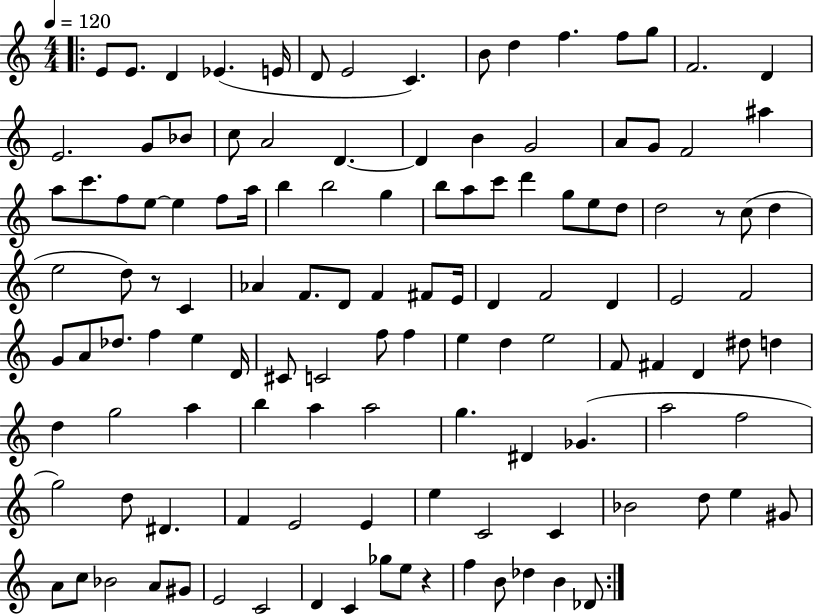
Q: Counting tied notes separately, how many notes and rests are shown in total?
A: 123